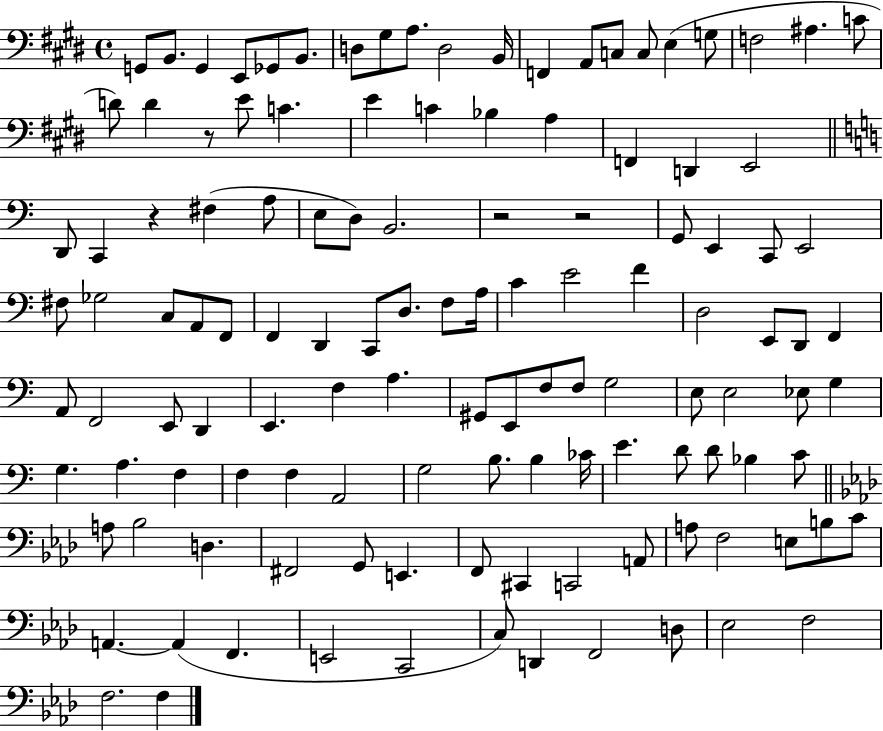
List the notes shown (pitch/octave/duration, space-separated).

G2/e B2/e. G2/q E2/e Gb2/e B2/e. D3/e G#3/e A3/e. D3/h B2/s F2/q A2/e C3/e C3/e E3/q G3/e F3/h A#3/q. C4/e D4/e D4/q R/e E4/e C4/q. E4/q C4/q Bb3/q A3/q F2/q D2/q E2/h D2/e C2/q R/q F#3/q A3/e E3/e D3/e B2/h. R/h R/h G2/e E2/q C2/e E2/h F#3/e Gb3/h C3/e A2/e F2/e F2/q D2/q C2/e D3/e. F3/e A3/s C4/q E4/h F4/q D3/h E2/e D2/e F2/q A2/e F2/h E2/e D2/q E2/q. F3/q A3/q. G#2/e E2/e F3/e F3/e G3/h E3/e E3/h Eb3/e G3/q G3/q. A3/q. F3/q F3/q F3/q A2/h G3/h B3/e. B3/q Cb4/s E4/q. D4/e D4/e Bb3/q C4/e A3/e Bb3/h D3/q. F#2/h G2/e E2/q. F2/e C#2/q C2/h A2/e A3/e F3/h E3/e B3/e C4/e A2/q. A2/q F2/q. E2/h C2/h C3/e D2/q F2/h D3/e Eb3/h F3/h F3/h. F3/q